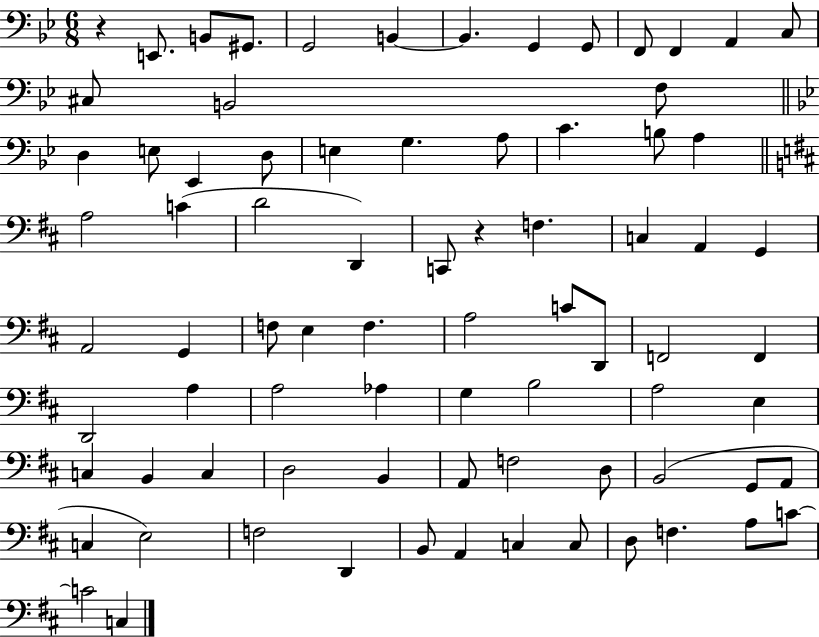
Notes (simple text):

R/q E2/e. B2/e G#2/e. G2/h B2/q B2/q. G2/q G2/e F2/e F2/q A2/q C3/e C#3/e B2/h F3/e D3/q E3/e Eb2/q D3/e E3/q G3/q. A3/e C4/q. B3/e A3/q A3/h C4/q D4/h D2/q C2/e R/q F3/q. C3/q A2/q G2/q A2/h G2/q F3/e E3/q F3/q. A3/h C4/e D2/e F2/h F2/q D2/h A3/q A3/h Ab3/q G3/q B3/h A3/h E3/q C3/q B2/q C3/q D3/h B2/q A2/e F3/h D3/e B2/h G2/e A2/e C3/q E3/h F3/h D2/q B2/e A2/q C3/q C3/e D3/e F3/q. A3/e C4/e C4/h C3/q